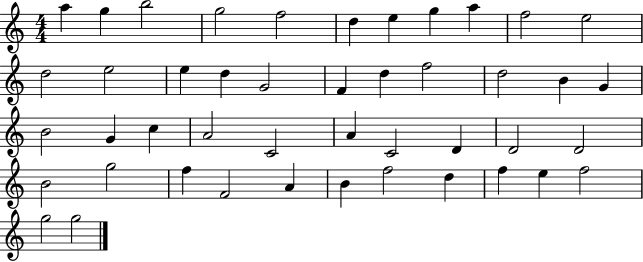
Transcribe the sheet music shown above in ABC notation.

X:1
T:
M:4/4
L:1/8
K:C
a2 g2 b4 | g4 f4 | d2 e2 g2 a2 | f4 e4 |
d4 e4 | e2 d2 G4 | F2 d2 f4 | d4 B2 G2 |
B4 G2 c2 | A4 C4 | A2 C4 D2 | D4 D4 |
B4 g4 | f2 F4 A2 | B2 f4 d2 | f2 e2 f4 |
g4 g4 |]